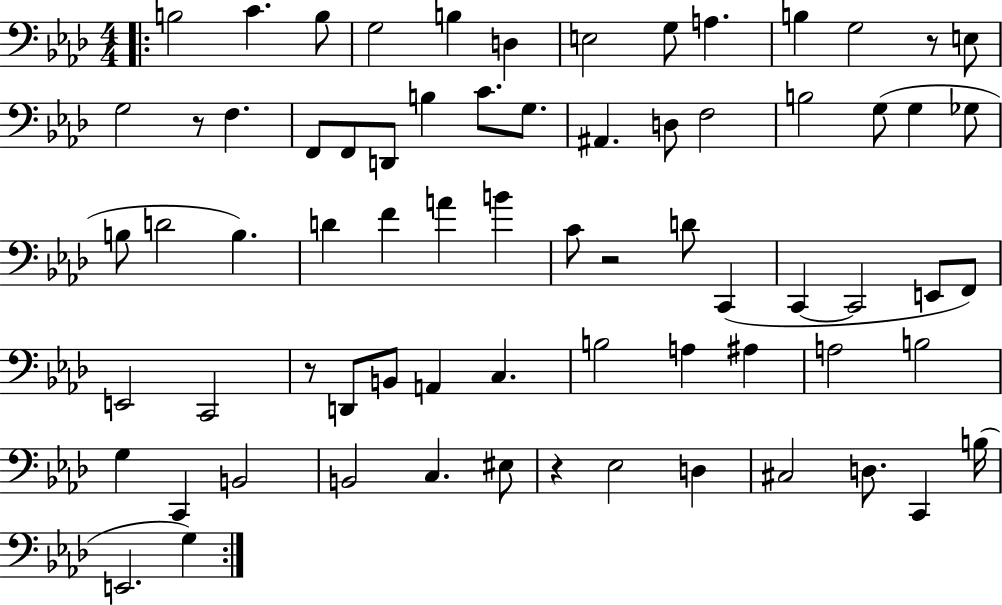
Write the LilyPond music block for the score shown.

{
  \clef bass
  \numericTimeSignature
  \time 4/4
  \key aes \major
  \repeat volta 2 { \bar ".|:" b2 c'4. b8 | g2 b4 d4 | e2 g8 a4. | b4 g2 r8 e8 | \break g2 r8 f4. | f,8 f,8 d,8 b4 c'8. g8. | ais,4. d8 f2 | b2 g8( g4 ges8 | \break b8 d'2 b4.) | d'4 f'4 a'4 b'4 | c'8 r2 d'8 c,4( | c,4~ c,2 e,8 f,8) | \break e,2 c,2 | r8 d,8 b,8 a,4 c4. | b2 a4 ais4 | a2 b2 | \break g4 c,4 b,2 | b,2 c4. eis8 | r4 ees2 d4 | cis2 d8. c,4 b16( | \break e,2. g4) | }
}